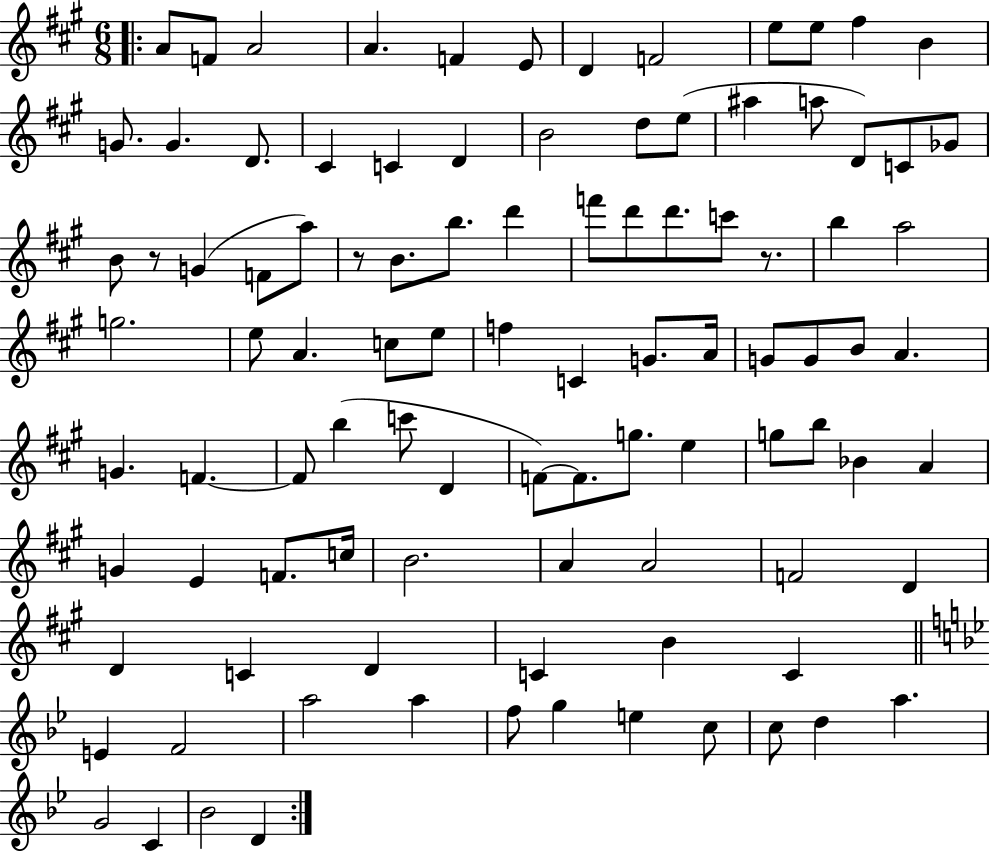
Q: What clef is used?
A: treble